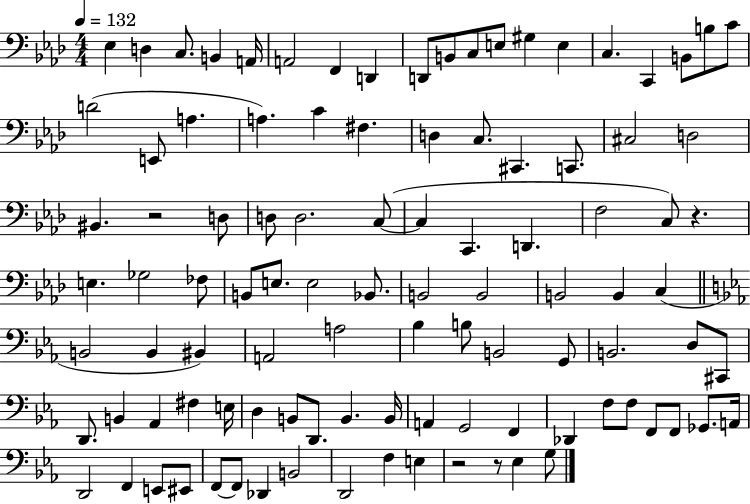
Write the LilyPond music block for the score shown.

{
  \clef bass
  \numericTimeSignature
  \time 4/4
  \key aes \major
  \tempo 4 = 132
  ees4 d4 c8. b,4 a,16 | a,2 f,4 d,4 | d,8 b,8 c8 e8 gis4 e4 | c4. c,4 b,8 b8 c'8 | \break d'2( e,8 a4. | a4.) c'4 fis4. | d4 c8. cis,4. c,8. | cis2 d2 | \break bis,4. r2 d8 | d8 d2. c8~( | c4 c,4. d,4. | f2 c8) r4. | \break e4. ges2 fes8 | b,8 e8. e2 bes,8. | b,2 b,2 | b,2 b,4 c4( | \break \bar "||" \break \key ees \major b,2 b,4 bis,4) | a,2 a2 | bes4 b8 b,2 g,8 | b,2. d8 cis,8 | \break d,8. b,4 aes,4 fis4 e16 | d4 b,8 d,8. b,4. b,16 | a,4 g,2 f,4 | des,4 f8 f8 f,8 f,8 ges,8. a,16 | \break d,2 f,4 e,8 eis,8 | f,8~ f,8 des,4 b,2 | d,2 f4 e4 | r2 r8 ees4 g8 | \break \bar "|."
}